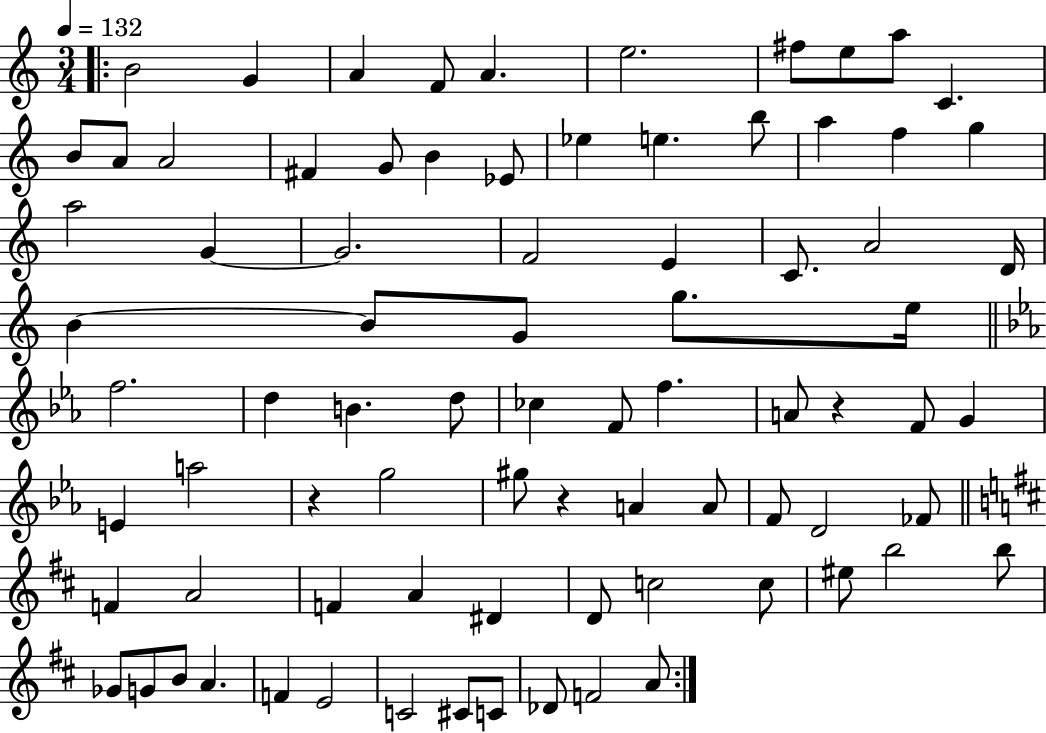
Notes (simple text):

B4/h G4/q A4/q F4/e A4/q. E5/h. F#5/e E5/e A5/e C4/q. B4/e A4/e A4/h F#4/q G4/e B4/q Eb4/e Eb5/q E5/q. B5/e A5/q F5/q G5/q A5/h G4/q G4/h. F4/h E4/q C4/e. A4/h D4/s B4/q B4/e G4/e G5/e. E5/s F5/h. D5/q B4/q. D5/e Cb5/q F4/e F5/q. A4/e R/q F4/e G4/q E4/q A5/h R/q G5/h G#5/e R/q A4/q A4/e F4/e D4/h Fb4/e F4/q A4/h F4/q A4/q D#4/q D4/e C5/h C5/e E#5/e B5/h B5/e Gb4/e G4/e B4/e A4/q. F4/q E4/h C4/h C#4/e C4/e Db4/e F4/h A4/e